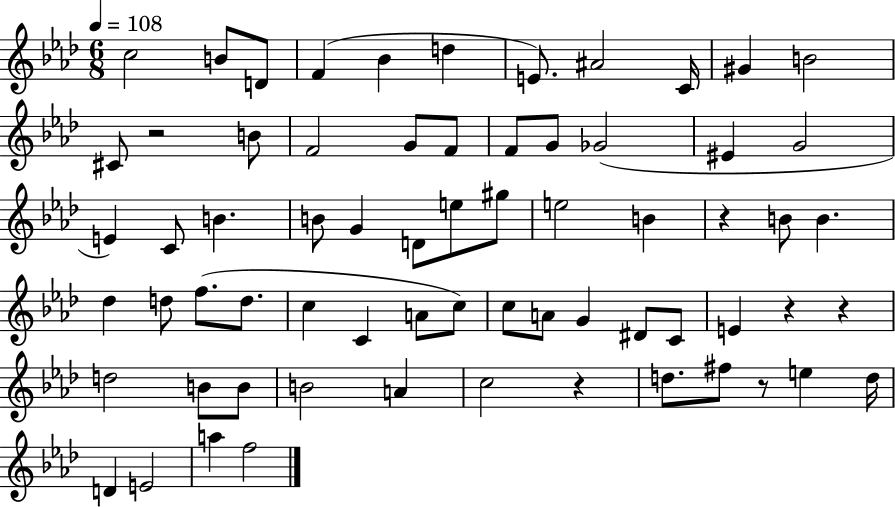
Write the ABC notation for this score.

X:1
T:
M:6/8
L:1/8
Q:1/4=108
K:Ab
c4 =B =D | (F2 B2 =d2 | =E3/2) ^A4 C/2 | ^G2 =B4 |
^C z4 =B | F4 G F | F G (_G4 | ^E2 G4 |
=E2) C =B3 | =B G2 =D =e ^g | =e4 =B2 | z2 =B =B3 |
d2 =d (f3/2 =d3/2 | c2 C2 =A c) | c =A G2 ^D C | =E2 z2 z2 |
=d4 =B =B | =B4 =A2 | c4 z2 | =d3/2 ^f z =e2 =d/2 |
=D2 =E4 | =a2 f4 |]